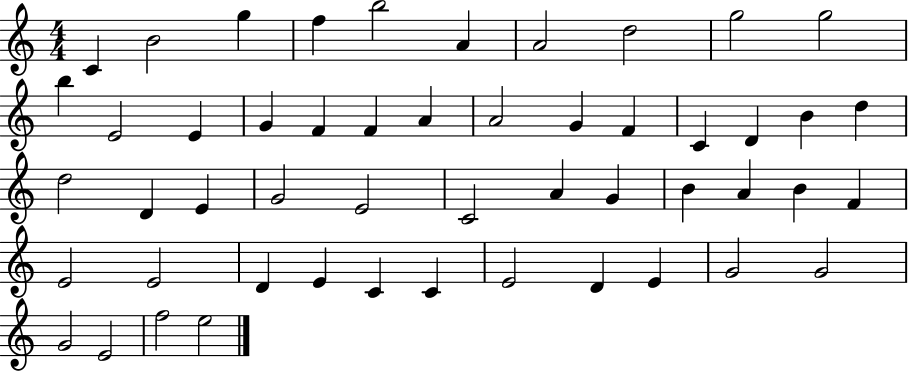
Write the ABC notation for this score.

X:1
T:
M:4/4
L:1/8
K:C
C2 B4 g2 | f2 b4 A2 | A4 d4 | g4 g4 |
b2 E4 E2 | G2 F2 F2 A2 | A4 G2 F2 | C2 D2 B2 d2 |
d4 D2 E2 | G4 E4 | C4 A2 G2 | B2 A2 B2 F2 |
E4 E4 | D2 E2 C2 C2 | E4 D2 E2 | G4 G4 |
G4 E4 | f4 e4 |]